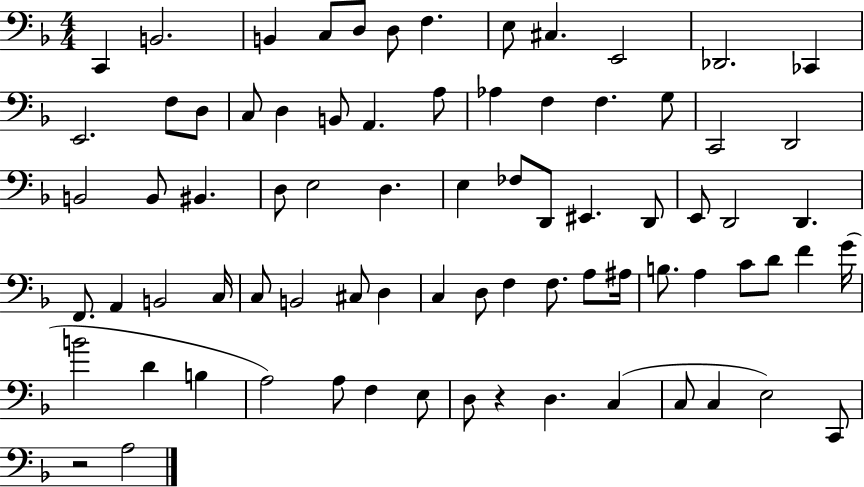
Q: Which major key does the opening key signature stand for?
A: F major